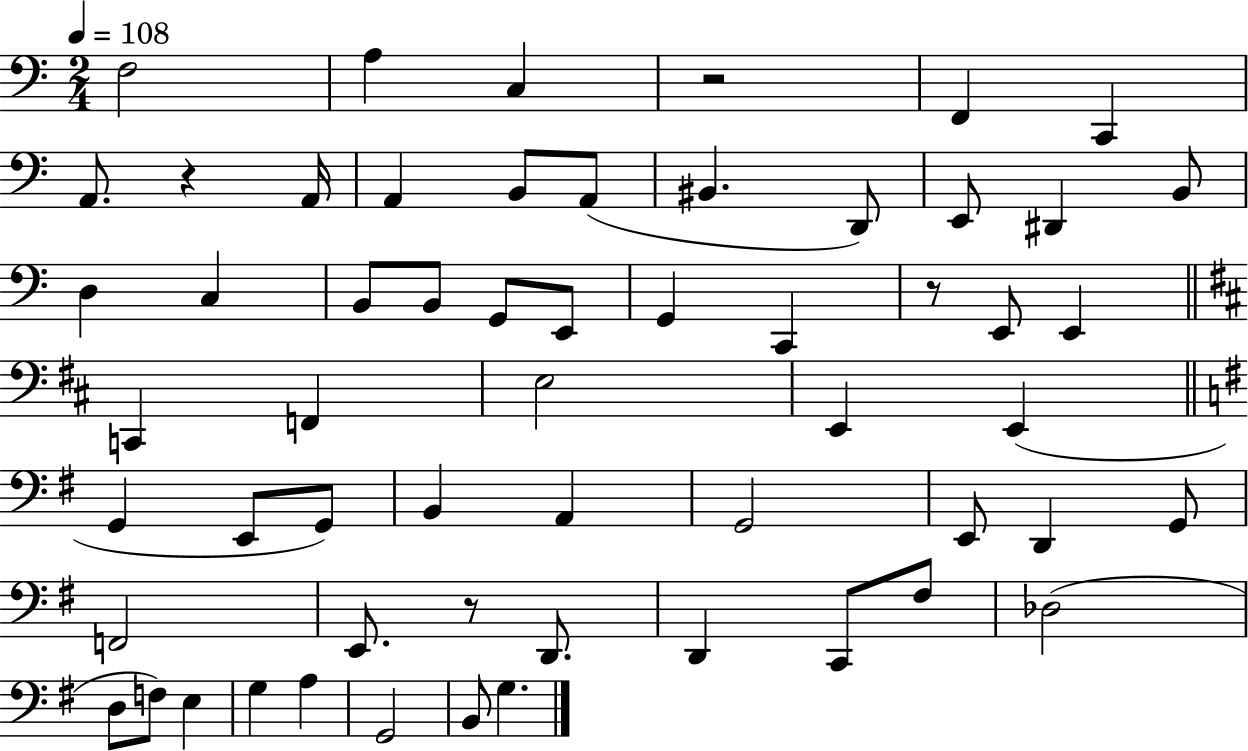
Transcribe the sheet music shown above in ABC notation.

X:1
T:
M:2/4
L:1/8
Q:1/4=108
K:C clef=bass
F,4 | A,2 C,2 | z4 | F,,2 C,,2 |
A,,3/2 z2 A,,/2 | A,,2 B,, (A,, | ^B,,3 D,,) | E,, ^D,,2 B,, |
D,2 C,2 | B,, B,, G,, E,, | G,,2 C,,2 | z E,, E,,2 ||
K:Bm clef=bass
=C,,2 =F,,2 | E,4 | E,,2 (E,,2 ||
K:G clef=bass
G,,2 E,, G,,) | B,,2 A,,2 | G,,4 | E,, D,,2 G,, |
=F,,4 | E,,3/2 z D,,3/2 | D,,2 C,, F, | (_D,4 |
D, =F,) E,2 | G,2 A,2 | G,,4 | B,, G,3 |]